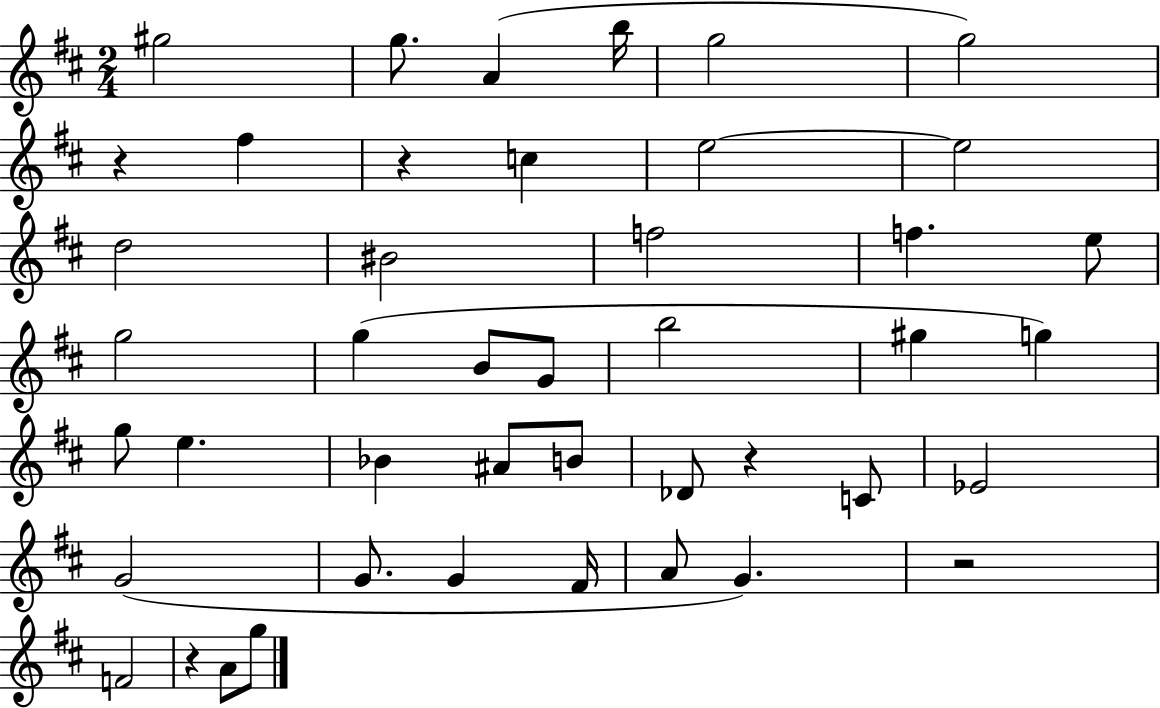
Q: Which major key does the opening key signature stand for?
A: D major